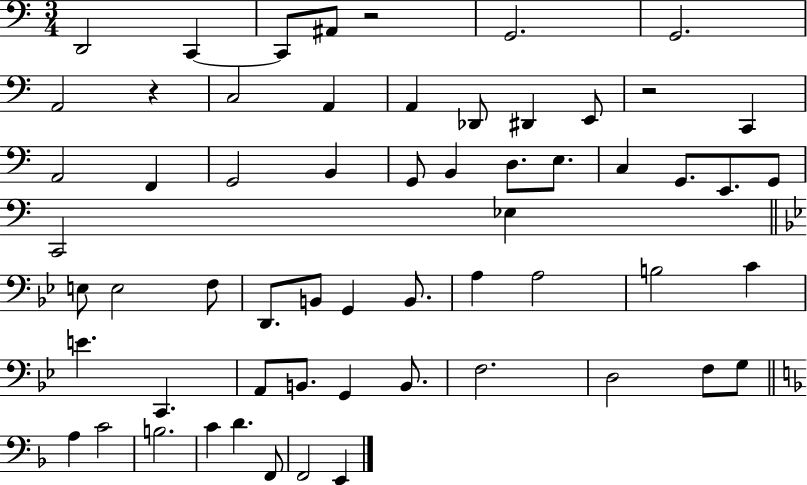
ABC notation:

X:1
T:
M:3/4
L:1/8
K:C clef=bass
D,,4 C,,2- | C,, ^A,, z4 | G,,6 | G,,6 |
A,,4 z2 | C,4 A,,2 | A,,2 _D,, ^D,,2 E,, | z4 C,,2 |
A,,4 F,,2 | G,,4 B,,2 | G,, B,,2 D,3/2 E,3/2 | C,2 G,,3/2 E,,3/2 G,, |
C,,4 _E,2 ||
K:Bb clef=bass
=E, =E,4 F, | D,,3/2 =B,, G,,2 =B,,3/2 | A,2 A,4 | =B,4 C2 |
=E3 C,,3 | A,, =B,,3/2 G,,2 =B,,3/2 | F,6 | D,4 F, G, ||
K:Dm clef=bass
A,2 C4 | =B,6 | C2 D3 F,, | F,,4 E,,2 |]